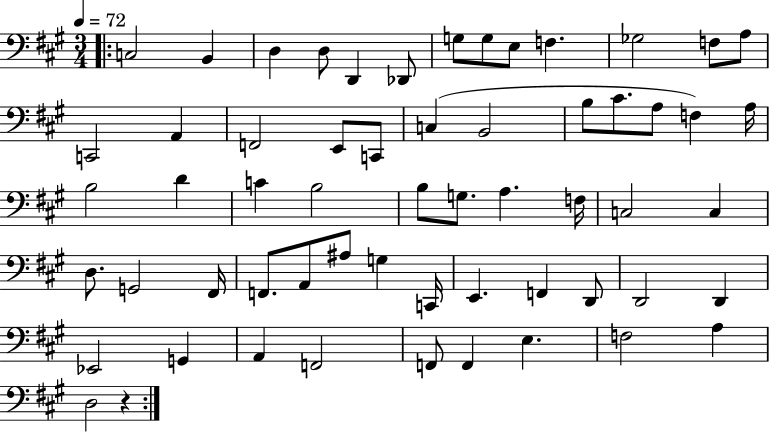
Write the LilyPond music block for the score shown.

{
  \clef bass
  \numericTimeSignature
  \time 3/4
  \key a \major
  \tempo 4 = 72
  \repeat volta 2 { \bar ".|:" c2 b,4 | d4 d8 d,4 des,8 | g8 g8 e8 f4. | ges2 f8 a8 | \break c,2 a,4 | f,2 e,8 c,8 | c4( b,2 | b8 cis'8. a8 f4) a16 | \break b2 d'4 | c'4 b2 | b8 g8. a4. f16 | c2 c4 | \break d8. g,2 fis,16 | f,8. a,8 ais8 g4 c,16 | e,4. f,4 d,8 | d,2 d,4 | \break ees,2 g,4 | a,4 f,2 | f,8 f,4 e4. | f2 a4 | \break d2 r4 | }
}